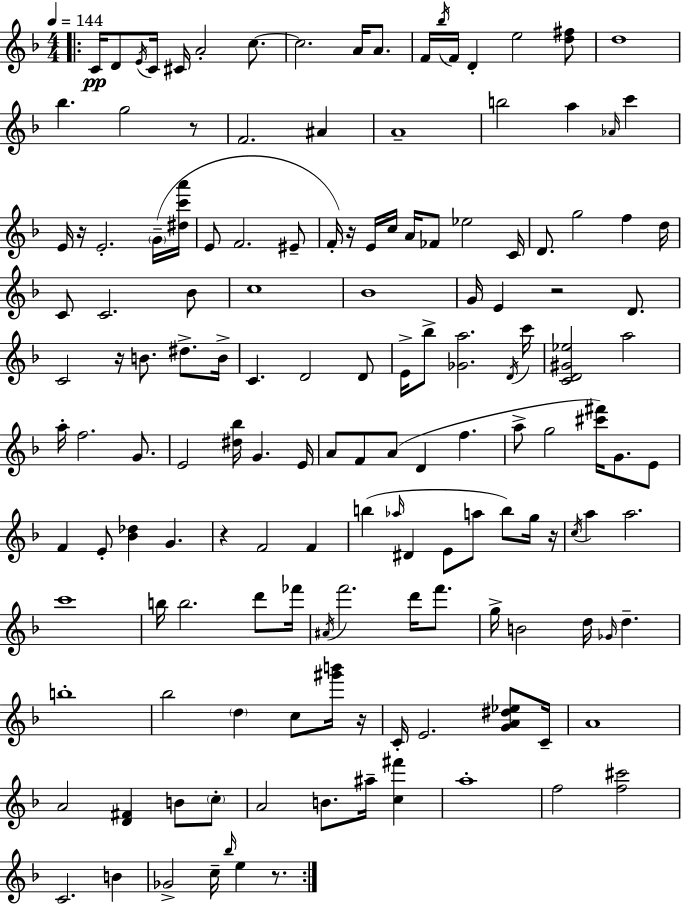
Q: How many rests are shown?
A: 9